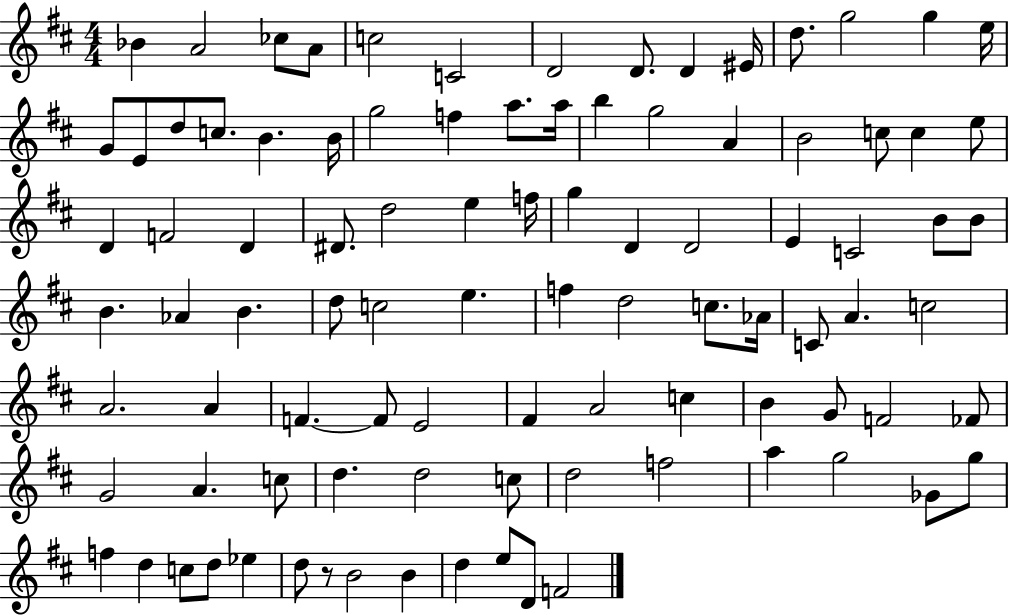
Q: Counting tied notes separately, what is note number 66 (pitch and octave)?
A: C5